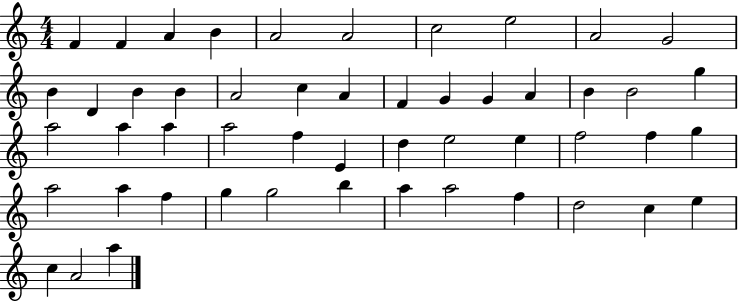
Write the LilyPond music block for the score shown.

{
  \clef treble
  \numericTimeSignature
  \time 4/4
  \key c \major
  f'4 f'4 a'4 b'4 | a'2 a'2 | c''2 e''2 | a'2 g'2 | \break b'4 d'4 b'4 b'4 | a'2 c''4 a'4 | f'4 g'4 g'4 a'4 | b'4 b'2 g''4 | \break a''2 a''4 a''4 | a''2 f''4 e'4 | d''4 e''2 e''4 | f''2 f''4 g''4 | \break a''2 a''4 f''4 | g''4 g''2 b''4 | a''4 a''2 f''4 | d''2 c''4 e''4 | \break c''4 a'2 a''4 | \bar "|."
}